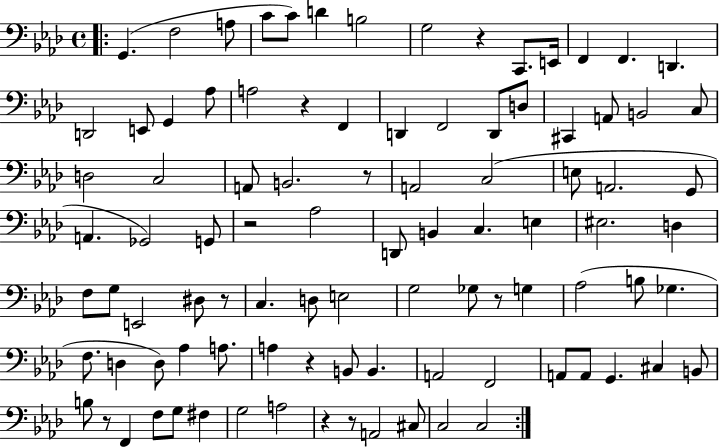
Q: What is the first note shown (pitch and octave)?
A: G2